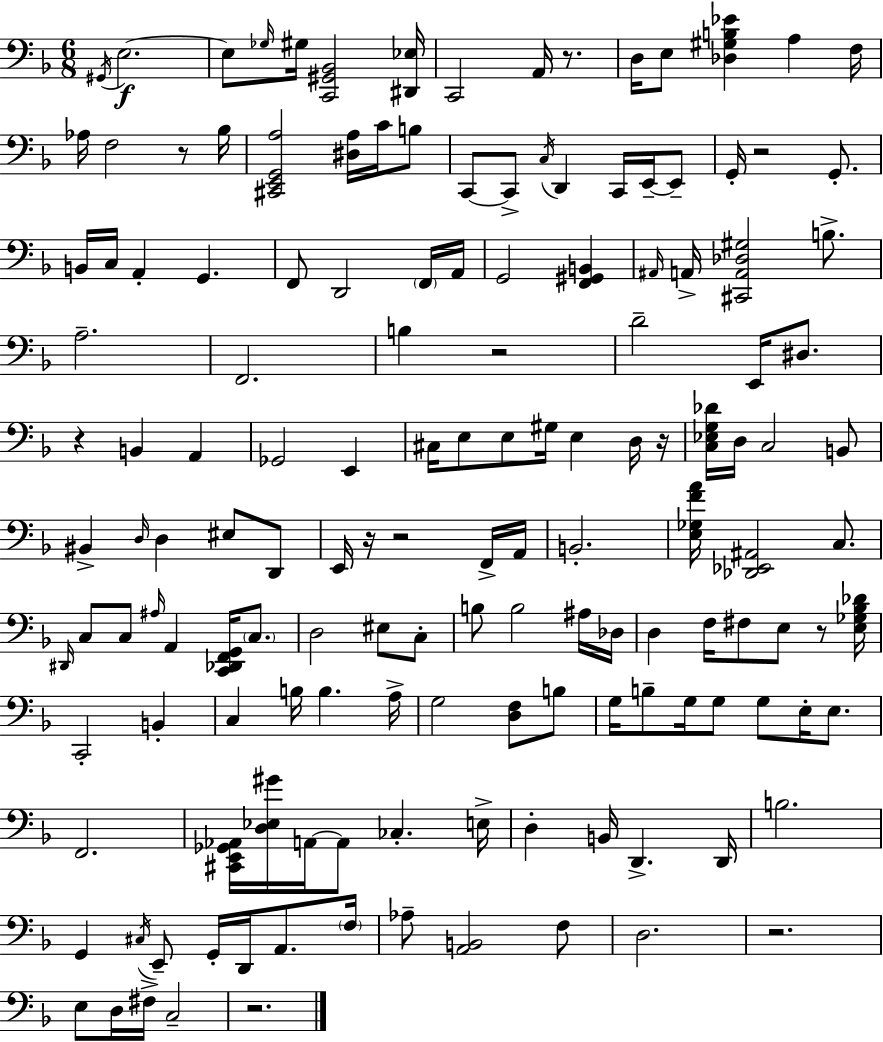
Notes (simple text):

{G#2/s} E3/h. E3/e {Gb3/s} G#3/s [C2,G#2,Bb2]/h [D#2,Eb3]/s C2/h A2/s R/e. D3/s E3/e [Db3,G#3,B3,Eb4]/q A3/q F3/s Ab3/s F3/h R/e Bb3/s [C#2,E2,G2,A3]/h [D#3,A3]/s C4/s B3/e C2/e C2/e {C3/s} D2/q C2/s E2/s E2/e G2/s R/h G2/e. B2/s C3/s A2/q G2/q. F2/e D2/h F2/s A2/s G2/h [F2,G#2,B2]/q {A#2/s} A2/s [C#2,A2,Db3,G#3]/h B3/e. A3/h. F2/h. B3/q R/h D4/h E2/s D#3/e. R/q B2/q A2/q Gb2/h E2/q C#3/s E3/e E3/e G#3/s E3/q D3/s R/s [C3,Eb3,G3,Db4]/s D3/s C3/h B2/e B#2/q {D3/s} D3/q E#3/e D2/e E2/s R/s R/h F2/s A2/s B2/h. [E3,Gb3,F4,A4]/s [Db2,Eb2,A#2]/h C3/e. {D#2/s} C3/e C3/e {A#3/s} A2/q [C2,Db2,F2,G2]/s C3/e. D3/h E#3/e C3/e B3/e B3/h A#3/s Db3/s D3/q F3/s F#3/e E3/e R/e [E3,Gb3,Bb3,Db4]/s C2/h B2/q C3/q B3/s B3/q. A3/s G3/h [D3,F3]/e B3/e G3/s B3/e G3/s G3/e G3/e E3/s E3/e. F2/h. [C#2,E2,Gb2,Ab2]/s [D3,Eb3,G#4]/s A2/s A2/e Cb3/q. E3/s D3/q B2/s D2/q. D2/s B3/h. G2/q {C#3/s} E2/e G2/s D2/s A2/e. F3/s Ab3/e [A2,B2]/h F3/e D3/h. R/h. E3/e D3/s F#3/s C3/h R/h.